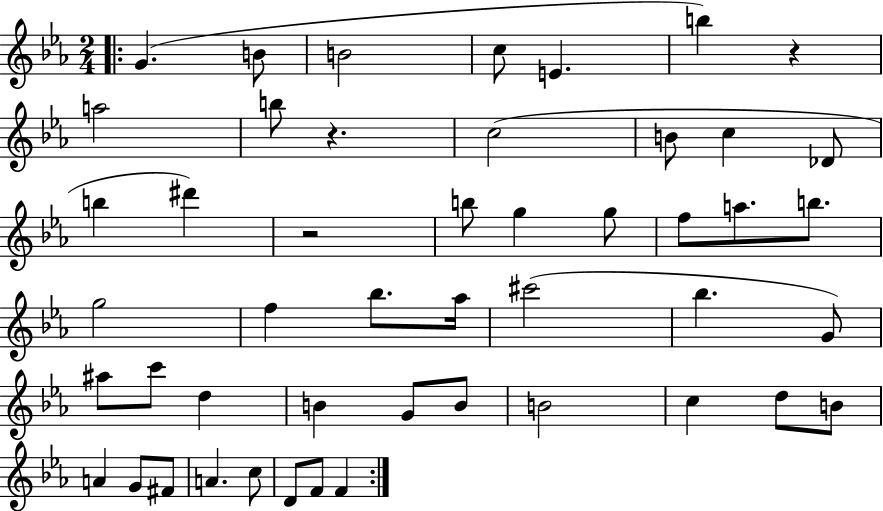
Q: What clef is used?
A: treble